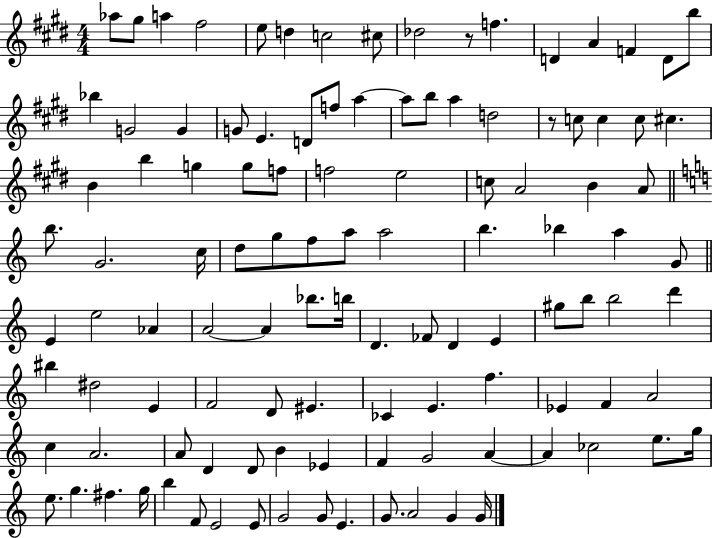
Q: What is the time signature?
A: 4/4